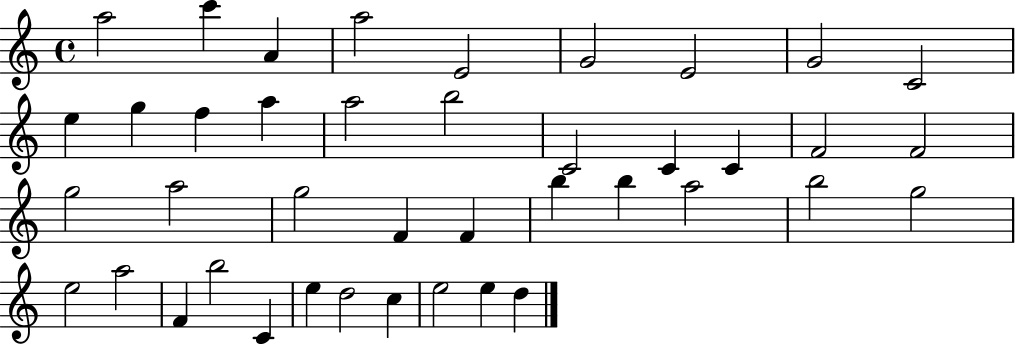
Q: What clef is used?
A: treble